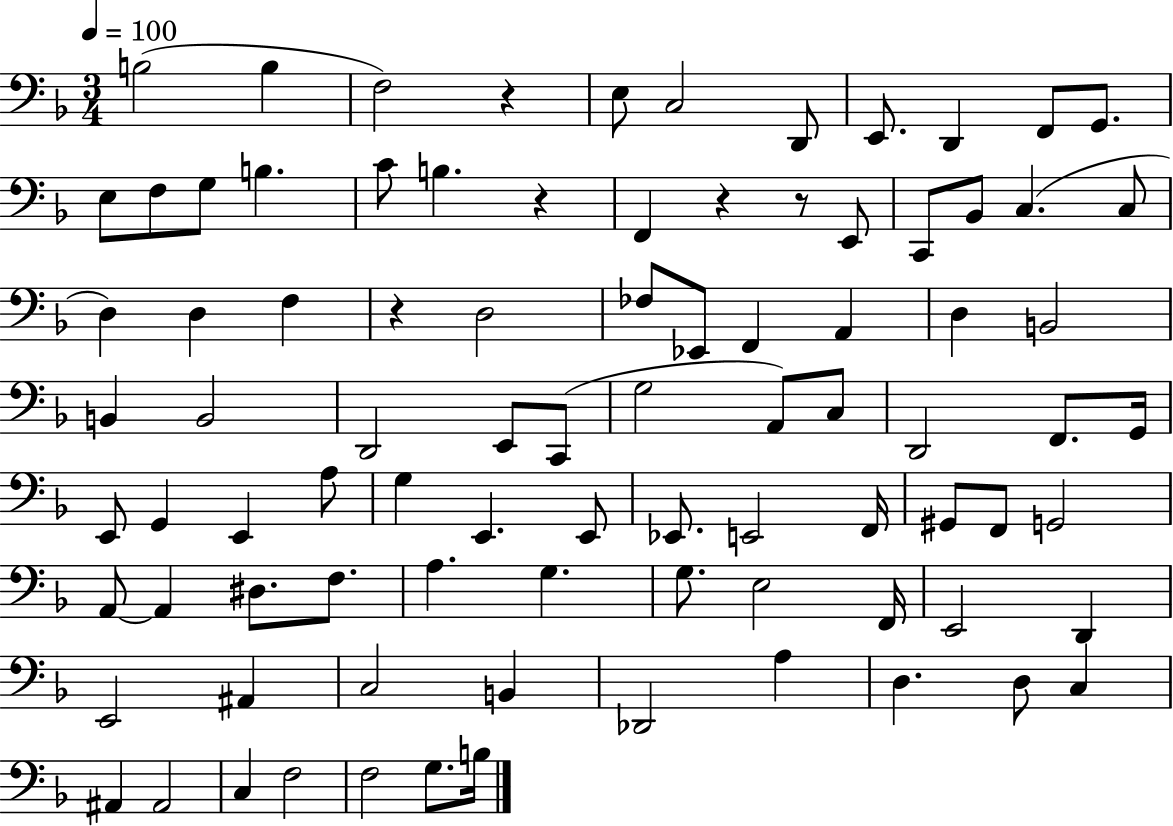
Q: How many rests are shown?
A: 5